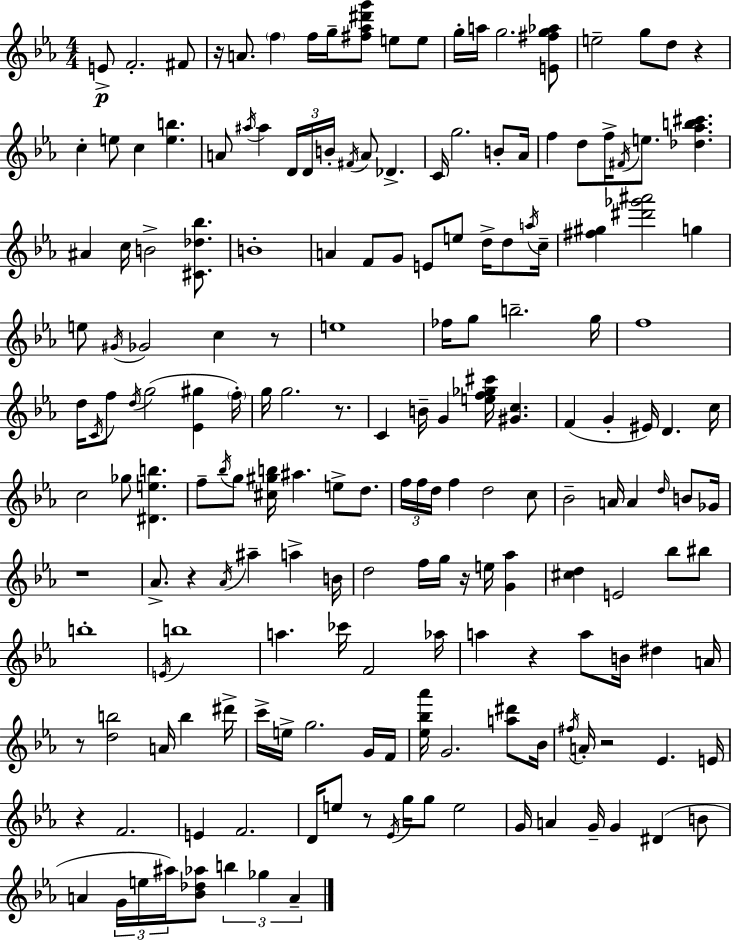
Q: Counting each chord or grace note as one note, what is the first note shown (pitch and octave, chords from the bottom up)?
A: E4